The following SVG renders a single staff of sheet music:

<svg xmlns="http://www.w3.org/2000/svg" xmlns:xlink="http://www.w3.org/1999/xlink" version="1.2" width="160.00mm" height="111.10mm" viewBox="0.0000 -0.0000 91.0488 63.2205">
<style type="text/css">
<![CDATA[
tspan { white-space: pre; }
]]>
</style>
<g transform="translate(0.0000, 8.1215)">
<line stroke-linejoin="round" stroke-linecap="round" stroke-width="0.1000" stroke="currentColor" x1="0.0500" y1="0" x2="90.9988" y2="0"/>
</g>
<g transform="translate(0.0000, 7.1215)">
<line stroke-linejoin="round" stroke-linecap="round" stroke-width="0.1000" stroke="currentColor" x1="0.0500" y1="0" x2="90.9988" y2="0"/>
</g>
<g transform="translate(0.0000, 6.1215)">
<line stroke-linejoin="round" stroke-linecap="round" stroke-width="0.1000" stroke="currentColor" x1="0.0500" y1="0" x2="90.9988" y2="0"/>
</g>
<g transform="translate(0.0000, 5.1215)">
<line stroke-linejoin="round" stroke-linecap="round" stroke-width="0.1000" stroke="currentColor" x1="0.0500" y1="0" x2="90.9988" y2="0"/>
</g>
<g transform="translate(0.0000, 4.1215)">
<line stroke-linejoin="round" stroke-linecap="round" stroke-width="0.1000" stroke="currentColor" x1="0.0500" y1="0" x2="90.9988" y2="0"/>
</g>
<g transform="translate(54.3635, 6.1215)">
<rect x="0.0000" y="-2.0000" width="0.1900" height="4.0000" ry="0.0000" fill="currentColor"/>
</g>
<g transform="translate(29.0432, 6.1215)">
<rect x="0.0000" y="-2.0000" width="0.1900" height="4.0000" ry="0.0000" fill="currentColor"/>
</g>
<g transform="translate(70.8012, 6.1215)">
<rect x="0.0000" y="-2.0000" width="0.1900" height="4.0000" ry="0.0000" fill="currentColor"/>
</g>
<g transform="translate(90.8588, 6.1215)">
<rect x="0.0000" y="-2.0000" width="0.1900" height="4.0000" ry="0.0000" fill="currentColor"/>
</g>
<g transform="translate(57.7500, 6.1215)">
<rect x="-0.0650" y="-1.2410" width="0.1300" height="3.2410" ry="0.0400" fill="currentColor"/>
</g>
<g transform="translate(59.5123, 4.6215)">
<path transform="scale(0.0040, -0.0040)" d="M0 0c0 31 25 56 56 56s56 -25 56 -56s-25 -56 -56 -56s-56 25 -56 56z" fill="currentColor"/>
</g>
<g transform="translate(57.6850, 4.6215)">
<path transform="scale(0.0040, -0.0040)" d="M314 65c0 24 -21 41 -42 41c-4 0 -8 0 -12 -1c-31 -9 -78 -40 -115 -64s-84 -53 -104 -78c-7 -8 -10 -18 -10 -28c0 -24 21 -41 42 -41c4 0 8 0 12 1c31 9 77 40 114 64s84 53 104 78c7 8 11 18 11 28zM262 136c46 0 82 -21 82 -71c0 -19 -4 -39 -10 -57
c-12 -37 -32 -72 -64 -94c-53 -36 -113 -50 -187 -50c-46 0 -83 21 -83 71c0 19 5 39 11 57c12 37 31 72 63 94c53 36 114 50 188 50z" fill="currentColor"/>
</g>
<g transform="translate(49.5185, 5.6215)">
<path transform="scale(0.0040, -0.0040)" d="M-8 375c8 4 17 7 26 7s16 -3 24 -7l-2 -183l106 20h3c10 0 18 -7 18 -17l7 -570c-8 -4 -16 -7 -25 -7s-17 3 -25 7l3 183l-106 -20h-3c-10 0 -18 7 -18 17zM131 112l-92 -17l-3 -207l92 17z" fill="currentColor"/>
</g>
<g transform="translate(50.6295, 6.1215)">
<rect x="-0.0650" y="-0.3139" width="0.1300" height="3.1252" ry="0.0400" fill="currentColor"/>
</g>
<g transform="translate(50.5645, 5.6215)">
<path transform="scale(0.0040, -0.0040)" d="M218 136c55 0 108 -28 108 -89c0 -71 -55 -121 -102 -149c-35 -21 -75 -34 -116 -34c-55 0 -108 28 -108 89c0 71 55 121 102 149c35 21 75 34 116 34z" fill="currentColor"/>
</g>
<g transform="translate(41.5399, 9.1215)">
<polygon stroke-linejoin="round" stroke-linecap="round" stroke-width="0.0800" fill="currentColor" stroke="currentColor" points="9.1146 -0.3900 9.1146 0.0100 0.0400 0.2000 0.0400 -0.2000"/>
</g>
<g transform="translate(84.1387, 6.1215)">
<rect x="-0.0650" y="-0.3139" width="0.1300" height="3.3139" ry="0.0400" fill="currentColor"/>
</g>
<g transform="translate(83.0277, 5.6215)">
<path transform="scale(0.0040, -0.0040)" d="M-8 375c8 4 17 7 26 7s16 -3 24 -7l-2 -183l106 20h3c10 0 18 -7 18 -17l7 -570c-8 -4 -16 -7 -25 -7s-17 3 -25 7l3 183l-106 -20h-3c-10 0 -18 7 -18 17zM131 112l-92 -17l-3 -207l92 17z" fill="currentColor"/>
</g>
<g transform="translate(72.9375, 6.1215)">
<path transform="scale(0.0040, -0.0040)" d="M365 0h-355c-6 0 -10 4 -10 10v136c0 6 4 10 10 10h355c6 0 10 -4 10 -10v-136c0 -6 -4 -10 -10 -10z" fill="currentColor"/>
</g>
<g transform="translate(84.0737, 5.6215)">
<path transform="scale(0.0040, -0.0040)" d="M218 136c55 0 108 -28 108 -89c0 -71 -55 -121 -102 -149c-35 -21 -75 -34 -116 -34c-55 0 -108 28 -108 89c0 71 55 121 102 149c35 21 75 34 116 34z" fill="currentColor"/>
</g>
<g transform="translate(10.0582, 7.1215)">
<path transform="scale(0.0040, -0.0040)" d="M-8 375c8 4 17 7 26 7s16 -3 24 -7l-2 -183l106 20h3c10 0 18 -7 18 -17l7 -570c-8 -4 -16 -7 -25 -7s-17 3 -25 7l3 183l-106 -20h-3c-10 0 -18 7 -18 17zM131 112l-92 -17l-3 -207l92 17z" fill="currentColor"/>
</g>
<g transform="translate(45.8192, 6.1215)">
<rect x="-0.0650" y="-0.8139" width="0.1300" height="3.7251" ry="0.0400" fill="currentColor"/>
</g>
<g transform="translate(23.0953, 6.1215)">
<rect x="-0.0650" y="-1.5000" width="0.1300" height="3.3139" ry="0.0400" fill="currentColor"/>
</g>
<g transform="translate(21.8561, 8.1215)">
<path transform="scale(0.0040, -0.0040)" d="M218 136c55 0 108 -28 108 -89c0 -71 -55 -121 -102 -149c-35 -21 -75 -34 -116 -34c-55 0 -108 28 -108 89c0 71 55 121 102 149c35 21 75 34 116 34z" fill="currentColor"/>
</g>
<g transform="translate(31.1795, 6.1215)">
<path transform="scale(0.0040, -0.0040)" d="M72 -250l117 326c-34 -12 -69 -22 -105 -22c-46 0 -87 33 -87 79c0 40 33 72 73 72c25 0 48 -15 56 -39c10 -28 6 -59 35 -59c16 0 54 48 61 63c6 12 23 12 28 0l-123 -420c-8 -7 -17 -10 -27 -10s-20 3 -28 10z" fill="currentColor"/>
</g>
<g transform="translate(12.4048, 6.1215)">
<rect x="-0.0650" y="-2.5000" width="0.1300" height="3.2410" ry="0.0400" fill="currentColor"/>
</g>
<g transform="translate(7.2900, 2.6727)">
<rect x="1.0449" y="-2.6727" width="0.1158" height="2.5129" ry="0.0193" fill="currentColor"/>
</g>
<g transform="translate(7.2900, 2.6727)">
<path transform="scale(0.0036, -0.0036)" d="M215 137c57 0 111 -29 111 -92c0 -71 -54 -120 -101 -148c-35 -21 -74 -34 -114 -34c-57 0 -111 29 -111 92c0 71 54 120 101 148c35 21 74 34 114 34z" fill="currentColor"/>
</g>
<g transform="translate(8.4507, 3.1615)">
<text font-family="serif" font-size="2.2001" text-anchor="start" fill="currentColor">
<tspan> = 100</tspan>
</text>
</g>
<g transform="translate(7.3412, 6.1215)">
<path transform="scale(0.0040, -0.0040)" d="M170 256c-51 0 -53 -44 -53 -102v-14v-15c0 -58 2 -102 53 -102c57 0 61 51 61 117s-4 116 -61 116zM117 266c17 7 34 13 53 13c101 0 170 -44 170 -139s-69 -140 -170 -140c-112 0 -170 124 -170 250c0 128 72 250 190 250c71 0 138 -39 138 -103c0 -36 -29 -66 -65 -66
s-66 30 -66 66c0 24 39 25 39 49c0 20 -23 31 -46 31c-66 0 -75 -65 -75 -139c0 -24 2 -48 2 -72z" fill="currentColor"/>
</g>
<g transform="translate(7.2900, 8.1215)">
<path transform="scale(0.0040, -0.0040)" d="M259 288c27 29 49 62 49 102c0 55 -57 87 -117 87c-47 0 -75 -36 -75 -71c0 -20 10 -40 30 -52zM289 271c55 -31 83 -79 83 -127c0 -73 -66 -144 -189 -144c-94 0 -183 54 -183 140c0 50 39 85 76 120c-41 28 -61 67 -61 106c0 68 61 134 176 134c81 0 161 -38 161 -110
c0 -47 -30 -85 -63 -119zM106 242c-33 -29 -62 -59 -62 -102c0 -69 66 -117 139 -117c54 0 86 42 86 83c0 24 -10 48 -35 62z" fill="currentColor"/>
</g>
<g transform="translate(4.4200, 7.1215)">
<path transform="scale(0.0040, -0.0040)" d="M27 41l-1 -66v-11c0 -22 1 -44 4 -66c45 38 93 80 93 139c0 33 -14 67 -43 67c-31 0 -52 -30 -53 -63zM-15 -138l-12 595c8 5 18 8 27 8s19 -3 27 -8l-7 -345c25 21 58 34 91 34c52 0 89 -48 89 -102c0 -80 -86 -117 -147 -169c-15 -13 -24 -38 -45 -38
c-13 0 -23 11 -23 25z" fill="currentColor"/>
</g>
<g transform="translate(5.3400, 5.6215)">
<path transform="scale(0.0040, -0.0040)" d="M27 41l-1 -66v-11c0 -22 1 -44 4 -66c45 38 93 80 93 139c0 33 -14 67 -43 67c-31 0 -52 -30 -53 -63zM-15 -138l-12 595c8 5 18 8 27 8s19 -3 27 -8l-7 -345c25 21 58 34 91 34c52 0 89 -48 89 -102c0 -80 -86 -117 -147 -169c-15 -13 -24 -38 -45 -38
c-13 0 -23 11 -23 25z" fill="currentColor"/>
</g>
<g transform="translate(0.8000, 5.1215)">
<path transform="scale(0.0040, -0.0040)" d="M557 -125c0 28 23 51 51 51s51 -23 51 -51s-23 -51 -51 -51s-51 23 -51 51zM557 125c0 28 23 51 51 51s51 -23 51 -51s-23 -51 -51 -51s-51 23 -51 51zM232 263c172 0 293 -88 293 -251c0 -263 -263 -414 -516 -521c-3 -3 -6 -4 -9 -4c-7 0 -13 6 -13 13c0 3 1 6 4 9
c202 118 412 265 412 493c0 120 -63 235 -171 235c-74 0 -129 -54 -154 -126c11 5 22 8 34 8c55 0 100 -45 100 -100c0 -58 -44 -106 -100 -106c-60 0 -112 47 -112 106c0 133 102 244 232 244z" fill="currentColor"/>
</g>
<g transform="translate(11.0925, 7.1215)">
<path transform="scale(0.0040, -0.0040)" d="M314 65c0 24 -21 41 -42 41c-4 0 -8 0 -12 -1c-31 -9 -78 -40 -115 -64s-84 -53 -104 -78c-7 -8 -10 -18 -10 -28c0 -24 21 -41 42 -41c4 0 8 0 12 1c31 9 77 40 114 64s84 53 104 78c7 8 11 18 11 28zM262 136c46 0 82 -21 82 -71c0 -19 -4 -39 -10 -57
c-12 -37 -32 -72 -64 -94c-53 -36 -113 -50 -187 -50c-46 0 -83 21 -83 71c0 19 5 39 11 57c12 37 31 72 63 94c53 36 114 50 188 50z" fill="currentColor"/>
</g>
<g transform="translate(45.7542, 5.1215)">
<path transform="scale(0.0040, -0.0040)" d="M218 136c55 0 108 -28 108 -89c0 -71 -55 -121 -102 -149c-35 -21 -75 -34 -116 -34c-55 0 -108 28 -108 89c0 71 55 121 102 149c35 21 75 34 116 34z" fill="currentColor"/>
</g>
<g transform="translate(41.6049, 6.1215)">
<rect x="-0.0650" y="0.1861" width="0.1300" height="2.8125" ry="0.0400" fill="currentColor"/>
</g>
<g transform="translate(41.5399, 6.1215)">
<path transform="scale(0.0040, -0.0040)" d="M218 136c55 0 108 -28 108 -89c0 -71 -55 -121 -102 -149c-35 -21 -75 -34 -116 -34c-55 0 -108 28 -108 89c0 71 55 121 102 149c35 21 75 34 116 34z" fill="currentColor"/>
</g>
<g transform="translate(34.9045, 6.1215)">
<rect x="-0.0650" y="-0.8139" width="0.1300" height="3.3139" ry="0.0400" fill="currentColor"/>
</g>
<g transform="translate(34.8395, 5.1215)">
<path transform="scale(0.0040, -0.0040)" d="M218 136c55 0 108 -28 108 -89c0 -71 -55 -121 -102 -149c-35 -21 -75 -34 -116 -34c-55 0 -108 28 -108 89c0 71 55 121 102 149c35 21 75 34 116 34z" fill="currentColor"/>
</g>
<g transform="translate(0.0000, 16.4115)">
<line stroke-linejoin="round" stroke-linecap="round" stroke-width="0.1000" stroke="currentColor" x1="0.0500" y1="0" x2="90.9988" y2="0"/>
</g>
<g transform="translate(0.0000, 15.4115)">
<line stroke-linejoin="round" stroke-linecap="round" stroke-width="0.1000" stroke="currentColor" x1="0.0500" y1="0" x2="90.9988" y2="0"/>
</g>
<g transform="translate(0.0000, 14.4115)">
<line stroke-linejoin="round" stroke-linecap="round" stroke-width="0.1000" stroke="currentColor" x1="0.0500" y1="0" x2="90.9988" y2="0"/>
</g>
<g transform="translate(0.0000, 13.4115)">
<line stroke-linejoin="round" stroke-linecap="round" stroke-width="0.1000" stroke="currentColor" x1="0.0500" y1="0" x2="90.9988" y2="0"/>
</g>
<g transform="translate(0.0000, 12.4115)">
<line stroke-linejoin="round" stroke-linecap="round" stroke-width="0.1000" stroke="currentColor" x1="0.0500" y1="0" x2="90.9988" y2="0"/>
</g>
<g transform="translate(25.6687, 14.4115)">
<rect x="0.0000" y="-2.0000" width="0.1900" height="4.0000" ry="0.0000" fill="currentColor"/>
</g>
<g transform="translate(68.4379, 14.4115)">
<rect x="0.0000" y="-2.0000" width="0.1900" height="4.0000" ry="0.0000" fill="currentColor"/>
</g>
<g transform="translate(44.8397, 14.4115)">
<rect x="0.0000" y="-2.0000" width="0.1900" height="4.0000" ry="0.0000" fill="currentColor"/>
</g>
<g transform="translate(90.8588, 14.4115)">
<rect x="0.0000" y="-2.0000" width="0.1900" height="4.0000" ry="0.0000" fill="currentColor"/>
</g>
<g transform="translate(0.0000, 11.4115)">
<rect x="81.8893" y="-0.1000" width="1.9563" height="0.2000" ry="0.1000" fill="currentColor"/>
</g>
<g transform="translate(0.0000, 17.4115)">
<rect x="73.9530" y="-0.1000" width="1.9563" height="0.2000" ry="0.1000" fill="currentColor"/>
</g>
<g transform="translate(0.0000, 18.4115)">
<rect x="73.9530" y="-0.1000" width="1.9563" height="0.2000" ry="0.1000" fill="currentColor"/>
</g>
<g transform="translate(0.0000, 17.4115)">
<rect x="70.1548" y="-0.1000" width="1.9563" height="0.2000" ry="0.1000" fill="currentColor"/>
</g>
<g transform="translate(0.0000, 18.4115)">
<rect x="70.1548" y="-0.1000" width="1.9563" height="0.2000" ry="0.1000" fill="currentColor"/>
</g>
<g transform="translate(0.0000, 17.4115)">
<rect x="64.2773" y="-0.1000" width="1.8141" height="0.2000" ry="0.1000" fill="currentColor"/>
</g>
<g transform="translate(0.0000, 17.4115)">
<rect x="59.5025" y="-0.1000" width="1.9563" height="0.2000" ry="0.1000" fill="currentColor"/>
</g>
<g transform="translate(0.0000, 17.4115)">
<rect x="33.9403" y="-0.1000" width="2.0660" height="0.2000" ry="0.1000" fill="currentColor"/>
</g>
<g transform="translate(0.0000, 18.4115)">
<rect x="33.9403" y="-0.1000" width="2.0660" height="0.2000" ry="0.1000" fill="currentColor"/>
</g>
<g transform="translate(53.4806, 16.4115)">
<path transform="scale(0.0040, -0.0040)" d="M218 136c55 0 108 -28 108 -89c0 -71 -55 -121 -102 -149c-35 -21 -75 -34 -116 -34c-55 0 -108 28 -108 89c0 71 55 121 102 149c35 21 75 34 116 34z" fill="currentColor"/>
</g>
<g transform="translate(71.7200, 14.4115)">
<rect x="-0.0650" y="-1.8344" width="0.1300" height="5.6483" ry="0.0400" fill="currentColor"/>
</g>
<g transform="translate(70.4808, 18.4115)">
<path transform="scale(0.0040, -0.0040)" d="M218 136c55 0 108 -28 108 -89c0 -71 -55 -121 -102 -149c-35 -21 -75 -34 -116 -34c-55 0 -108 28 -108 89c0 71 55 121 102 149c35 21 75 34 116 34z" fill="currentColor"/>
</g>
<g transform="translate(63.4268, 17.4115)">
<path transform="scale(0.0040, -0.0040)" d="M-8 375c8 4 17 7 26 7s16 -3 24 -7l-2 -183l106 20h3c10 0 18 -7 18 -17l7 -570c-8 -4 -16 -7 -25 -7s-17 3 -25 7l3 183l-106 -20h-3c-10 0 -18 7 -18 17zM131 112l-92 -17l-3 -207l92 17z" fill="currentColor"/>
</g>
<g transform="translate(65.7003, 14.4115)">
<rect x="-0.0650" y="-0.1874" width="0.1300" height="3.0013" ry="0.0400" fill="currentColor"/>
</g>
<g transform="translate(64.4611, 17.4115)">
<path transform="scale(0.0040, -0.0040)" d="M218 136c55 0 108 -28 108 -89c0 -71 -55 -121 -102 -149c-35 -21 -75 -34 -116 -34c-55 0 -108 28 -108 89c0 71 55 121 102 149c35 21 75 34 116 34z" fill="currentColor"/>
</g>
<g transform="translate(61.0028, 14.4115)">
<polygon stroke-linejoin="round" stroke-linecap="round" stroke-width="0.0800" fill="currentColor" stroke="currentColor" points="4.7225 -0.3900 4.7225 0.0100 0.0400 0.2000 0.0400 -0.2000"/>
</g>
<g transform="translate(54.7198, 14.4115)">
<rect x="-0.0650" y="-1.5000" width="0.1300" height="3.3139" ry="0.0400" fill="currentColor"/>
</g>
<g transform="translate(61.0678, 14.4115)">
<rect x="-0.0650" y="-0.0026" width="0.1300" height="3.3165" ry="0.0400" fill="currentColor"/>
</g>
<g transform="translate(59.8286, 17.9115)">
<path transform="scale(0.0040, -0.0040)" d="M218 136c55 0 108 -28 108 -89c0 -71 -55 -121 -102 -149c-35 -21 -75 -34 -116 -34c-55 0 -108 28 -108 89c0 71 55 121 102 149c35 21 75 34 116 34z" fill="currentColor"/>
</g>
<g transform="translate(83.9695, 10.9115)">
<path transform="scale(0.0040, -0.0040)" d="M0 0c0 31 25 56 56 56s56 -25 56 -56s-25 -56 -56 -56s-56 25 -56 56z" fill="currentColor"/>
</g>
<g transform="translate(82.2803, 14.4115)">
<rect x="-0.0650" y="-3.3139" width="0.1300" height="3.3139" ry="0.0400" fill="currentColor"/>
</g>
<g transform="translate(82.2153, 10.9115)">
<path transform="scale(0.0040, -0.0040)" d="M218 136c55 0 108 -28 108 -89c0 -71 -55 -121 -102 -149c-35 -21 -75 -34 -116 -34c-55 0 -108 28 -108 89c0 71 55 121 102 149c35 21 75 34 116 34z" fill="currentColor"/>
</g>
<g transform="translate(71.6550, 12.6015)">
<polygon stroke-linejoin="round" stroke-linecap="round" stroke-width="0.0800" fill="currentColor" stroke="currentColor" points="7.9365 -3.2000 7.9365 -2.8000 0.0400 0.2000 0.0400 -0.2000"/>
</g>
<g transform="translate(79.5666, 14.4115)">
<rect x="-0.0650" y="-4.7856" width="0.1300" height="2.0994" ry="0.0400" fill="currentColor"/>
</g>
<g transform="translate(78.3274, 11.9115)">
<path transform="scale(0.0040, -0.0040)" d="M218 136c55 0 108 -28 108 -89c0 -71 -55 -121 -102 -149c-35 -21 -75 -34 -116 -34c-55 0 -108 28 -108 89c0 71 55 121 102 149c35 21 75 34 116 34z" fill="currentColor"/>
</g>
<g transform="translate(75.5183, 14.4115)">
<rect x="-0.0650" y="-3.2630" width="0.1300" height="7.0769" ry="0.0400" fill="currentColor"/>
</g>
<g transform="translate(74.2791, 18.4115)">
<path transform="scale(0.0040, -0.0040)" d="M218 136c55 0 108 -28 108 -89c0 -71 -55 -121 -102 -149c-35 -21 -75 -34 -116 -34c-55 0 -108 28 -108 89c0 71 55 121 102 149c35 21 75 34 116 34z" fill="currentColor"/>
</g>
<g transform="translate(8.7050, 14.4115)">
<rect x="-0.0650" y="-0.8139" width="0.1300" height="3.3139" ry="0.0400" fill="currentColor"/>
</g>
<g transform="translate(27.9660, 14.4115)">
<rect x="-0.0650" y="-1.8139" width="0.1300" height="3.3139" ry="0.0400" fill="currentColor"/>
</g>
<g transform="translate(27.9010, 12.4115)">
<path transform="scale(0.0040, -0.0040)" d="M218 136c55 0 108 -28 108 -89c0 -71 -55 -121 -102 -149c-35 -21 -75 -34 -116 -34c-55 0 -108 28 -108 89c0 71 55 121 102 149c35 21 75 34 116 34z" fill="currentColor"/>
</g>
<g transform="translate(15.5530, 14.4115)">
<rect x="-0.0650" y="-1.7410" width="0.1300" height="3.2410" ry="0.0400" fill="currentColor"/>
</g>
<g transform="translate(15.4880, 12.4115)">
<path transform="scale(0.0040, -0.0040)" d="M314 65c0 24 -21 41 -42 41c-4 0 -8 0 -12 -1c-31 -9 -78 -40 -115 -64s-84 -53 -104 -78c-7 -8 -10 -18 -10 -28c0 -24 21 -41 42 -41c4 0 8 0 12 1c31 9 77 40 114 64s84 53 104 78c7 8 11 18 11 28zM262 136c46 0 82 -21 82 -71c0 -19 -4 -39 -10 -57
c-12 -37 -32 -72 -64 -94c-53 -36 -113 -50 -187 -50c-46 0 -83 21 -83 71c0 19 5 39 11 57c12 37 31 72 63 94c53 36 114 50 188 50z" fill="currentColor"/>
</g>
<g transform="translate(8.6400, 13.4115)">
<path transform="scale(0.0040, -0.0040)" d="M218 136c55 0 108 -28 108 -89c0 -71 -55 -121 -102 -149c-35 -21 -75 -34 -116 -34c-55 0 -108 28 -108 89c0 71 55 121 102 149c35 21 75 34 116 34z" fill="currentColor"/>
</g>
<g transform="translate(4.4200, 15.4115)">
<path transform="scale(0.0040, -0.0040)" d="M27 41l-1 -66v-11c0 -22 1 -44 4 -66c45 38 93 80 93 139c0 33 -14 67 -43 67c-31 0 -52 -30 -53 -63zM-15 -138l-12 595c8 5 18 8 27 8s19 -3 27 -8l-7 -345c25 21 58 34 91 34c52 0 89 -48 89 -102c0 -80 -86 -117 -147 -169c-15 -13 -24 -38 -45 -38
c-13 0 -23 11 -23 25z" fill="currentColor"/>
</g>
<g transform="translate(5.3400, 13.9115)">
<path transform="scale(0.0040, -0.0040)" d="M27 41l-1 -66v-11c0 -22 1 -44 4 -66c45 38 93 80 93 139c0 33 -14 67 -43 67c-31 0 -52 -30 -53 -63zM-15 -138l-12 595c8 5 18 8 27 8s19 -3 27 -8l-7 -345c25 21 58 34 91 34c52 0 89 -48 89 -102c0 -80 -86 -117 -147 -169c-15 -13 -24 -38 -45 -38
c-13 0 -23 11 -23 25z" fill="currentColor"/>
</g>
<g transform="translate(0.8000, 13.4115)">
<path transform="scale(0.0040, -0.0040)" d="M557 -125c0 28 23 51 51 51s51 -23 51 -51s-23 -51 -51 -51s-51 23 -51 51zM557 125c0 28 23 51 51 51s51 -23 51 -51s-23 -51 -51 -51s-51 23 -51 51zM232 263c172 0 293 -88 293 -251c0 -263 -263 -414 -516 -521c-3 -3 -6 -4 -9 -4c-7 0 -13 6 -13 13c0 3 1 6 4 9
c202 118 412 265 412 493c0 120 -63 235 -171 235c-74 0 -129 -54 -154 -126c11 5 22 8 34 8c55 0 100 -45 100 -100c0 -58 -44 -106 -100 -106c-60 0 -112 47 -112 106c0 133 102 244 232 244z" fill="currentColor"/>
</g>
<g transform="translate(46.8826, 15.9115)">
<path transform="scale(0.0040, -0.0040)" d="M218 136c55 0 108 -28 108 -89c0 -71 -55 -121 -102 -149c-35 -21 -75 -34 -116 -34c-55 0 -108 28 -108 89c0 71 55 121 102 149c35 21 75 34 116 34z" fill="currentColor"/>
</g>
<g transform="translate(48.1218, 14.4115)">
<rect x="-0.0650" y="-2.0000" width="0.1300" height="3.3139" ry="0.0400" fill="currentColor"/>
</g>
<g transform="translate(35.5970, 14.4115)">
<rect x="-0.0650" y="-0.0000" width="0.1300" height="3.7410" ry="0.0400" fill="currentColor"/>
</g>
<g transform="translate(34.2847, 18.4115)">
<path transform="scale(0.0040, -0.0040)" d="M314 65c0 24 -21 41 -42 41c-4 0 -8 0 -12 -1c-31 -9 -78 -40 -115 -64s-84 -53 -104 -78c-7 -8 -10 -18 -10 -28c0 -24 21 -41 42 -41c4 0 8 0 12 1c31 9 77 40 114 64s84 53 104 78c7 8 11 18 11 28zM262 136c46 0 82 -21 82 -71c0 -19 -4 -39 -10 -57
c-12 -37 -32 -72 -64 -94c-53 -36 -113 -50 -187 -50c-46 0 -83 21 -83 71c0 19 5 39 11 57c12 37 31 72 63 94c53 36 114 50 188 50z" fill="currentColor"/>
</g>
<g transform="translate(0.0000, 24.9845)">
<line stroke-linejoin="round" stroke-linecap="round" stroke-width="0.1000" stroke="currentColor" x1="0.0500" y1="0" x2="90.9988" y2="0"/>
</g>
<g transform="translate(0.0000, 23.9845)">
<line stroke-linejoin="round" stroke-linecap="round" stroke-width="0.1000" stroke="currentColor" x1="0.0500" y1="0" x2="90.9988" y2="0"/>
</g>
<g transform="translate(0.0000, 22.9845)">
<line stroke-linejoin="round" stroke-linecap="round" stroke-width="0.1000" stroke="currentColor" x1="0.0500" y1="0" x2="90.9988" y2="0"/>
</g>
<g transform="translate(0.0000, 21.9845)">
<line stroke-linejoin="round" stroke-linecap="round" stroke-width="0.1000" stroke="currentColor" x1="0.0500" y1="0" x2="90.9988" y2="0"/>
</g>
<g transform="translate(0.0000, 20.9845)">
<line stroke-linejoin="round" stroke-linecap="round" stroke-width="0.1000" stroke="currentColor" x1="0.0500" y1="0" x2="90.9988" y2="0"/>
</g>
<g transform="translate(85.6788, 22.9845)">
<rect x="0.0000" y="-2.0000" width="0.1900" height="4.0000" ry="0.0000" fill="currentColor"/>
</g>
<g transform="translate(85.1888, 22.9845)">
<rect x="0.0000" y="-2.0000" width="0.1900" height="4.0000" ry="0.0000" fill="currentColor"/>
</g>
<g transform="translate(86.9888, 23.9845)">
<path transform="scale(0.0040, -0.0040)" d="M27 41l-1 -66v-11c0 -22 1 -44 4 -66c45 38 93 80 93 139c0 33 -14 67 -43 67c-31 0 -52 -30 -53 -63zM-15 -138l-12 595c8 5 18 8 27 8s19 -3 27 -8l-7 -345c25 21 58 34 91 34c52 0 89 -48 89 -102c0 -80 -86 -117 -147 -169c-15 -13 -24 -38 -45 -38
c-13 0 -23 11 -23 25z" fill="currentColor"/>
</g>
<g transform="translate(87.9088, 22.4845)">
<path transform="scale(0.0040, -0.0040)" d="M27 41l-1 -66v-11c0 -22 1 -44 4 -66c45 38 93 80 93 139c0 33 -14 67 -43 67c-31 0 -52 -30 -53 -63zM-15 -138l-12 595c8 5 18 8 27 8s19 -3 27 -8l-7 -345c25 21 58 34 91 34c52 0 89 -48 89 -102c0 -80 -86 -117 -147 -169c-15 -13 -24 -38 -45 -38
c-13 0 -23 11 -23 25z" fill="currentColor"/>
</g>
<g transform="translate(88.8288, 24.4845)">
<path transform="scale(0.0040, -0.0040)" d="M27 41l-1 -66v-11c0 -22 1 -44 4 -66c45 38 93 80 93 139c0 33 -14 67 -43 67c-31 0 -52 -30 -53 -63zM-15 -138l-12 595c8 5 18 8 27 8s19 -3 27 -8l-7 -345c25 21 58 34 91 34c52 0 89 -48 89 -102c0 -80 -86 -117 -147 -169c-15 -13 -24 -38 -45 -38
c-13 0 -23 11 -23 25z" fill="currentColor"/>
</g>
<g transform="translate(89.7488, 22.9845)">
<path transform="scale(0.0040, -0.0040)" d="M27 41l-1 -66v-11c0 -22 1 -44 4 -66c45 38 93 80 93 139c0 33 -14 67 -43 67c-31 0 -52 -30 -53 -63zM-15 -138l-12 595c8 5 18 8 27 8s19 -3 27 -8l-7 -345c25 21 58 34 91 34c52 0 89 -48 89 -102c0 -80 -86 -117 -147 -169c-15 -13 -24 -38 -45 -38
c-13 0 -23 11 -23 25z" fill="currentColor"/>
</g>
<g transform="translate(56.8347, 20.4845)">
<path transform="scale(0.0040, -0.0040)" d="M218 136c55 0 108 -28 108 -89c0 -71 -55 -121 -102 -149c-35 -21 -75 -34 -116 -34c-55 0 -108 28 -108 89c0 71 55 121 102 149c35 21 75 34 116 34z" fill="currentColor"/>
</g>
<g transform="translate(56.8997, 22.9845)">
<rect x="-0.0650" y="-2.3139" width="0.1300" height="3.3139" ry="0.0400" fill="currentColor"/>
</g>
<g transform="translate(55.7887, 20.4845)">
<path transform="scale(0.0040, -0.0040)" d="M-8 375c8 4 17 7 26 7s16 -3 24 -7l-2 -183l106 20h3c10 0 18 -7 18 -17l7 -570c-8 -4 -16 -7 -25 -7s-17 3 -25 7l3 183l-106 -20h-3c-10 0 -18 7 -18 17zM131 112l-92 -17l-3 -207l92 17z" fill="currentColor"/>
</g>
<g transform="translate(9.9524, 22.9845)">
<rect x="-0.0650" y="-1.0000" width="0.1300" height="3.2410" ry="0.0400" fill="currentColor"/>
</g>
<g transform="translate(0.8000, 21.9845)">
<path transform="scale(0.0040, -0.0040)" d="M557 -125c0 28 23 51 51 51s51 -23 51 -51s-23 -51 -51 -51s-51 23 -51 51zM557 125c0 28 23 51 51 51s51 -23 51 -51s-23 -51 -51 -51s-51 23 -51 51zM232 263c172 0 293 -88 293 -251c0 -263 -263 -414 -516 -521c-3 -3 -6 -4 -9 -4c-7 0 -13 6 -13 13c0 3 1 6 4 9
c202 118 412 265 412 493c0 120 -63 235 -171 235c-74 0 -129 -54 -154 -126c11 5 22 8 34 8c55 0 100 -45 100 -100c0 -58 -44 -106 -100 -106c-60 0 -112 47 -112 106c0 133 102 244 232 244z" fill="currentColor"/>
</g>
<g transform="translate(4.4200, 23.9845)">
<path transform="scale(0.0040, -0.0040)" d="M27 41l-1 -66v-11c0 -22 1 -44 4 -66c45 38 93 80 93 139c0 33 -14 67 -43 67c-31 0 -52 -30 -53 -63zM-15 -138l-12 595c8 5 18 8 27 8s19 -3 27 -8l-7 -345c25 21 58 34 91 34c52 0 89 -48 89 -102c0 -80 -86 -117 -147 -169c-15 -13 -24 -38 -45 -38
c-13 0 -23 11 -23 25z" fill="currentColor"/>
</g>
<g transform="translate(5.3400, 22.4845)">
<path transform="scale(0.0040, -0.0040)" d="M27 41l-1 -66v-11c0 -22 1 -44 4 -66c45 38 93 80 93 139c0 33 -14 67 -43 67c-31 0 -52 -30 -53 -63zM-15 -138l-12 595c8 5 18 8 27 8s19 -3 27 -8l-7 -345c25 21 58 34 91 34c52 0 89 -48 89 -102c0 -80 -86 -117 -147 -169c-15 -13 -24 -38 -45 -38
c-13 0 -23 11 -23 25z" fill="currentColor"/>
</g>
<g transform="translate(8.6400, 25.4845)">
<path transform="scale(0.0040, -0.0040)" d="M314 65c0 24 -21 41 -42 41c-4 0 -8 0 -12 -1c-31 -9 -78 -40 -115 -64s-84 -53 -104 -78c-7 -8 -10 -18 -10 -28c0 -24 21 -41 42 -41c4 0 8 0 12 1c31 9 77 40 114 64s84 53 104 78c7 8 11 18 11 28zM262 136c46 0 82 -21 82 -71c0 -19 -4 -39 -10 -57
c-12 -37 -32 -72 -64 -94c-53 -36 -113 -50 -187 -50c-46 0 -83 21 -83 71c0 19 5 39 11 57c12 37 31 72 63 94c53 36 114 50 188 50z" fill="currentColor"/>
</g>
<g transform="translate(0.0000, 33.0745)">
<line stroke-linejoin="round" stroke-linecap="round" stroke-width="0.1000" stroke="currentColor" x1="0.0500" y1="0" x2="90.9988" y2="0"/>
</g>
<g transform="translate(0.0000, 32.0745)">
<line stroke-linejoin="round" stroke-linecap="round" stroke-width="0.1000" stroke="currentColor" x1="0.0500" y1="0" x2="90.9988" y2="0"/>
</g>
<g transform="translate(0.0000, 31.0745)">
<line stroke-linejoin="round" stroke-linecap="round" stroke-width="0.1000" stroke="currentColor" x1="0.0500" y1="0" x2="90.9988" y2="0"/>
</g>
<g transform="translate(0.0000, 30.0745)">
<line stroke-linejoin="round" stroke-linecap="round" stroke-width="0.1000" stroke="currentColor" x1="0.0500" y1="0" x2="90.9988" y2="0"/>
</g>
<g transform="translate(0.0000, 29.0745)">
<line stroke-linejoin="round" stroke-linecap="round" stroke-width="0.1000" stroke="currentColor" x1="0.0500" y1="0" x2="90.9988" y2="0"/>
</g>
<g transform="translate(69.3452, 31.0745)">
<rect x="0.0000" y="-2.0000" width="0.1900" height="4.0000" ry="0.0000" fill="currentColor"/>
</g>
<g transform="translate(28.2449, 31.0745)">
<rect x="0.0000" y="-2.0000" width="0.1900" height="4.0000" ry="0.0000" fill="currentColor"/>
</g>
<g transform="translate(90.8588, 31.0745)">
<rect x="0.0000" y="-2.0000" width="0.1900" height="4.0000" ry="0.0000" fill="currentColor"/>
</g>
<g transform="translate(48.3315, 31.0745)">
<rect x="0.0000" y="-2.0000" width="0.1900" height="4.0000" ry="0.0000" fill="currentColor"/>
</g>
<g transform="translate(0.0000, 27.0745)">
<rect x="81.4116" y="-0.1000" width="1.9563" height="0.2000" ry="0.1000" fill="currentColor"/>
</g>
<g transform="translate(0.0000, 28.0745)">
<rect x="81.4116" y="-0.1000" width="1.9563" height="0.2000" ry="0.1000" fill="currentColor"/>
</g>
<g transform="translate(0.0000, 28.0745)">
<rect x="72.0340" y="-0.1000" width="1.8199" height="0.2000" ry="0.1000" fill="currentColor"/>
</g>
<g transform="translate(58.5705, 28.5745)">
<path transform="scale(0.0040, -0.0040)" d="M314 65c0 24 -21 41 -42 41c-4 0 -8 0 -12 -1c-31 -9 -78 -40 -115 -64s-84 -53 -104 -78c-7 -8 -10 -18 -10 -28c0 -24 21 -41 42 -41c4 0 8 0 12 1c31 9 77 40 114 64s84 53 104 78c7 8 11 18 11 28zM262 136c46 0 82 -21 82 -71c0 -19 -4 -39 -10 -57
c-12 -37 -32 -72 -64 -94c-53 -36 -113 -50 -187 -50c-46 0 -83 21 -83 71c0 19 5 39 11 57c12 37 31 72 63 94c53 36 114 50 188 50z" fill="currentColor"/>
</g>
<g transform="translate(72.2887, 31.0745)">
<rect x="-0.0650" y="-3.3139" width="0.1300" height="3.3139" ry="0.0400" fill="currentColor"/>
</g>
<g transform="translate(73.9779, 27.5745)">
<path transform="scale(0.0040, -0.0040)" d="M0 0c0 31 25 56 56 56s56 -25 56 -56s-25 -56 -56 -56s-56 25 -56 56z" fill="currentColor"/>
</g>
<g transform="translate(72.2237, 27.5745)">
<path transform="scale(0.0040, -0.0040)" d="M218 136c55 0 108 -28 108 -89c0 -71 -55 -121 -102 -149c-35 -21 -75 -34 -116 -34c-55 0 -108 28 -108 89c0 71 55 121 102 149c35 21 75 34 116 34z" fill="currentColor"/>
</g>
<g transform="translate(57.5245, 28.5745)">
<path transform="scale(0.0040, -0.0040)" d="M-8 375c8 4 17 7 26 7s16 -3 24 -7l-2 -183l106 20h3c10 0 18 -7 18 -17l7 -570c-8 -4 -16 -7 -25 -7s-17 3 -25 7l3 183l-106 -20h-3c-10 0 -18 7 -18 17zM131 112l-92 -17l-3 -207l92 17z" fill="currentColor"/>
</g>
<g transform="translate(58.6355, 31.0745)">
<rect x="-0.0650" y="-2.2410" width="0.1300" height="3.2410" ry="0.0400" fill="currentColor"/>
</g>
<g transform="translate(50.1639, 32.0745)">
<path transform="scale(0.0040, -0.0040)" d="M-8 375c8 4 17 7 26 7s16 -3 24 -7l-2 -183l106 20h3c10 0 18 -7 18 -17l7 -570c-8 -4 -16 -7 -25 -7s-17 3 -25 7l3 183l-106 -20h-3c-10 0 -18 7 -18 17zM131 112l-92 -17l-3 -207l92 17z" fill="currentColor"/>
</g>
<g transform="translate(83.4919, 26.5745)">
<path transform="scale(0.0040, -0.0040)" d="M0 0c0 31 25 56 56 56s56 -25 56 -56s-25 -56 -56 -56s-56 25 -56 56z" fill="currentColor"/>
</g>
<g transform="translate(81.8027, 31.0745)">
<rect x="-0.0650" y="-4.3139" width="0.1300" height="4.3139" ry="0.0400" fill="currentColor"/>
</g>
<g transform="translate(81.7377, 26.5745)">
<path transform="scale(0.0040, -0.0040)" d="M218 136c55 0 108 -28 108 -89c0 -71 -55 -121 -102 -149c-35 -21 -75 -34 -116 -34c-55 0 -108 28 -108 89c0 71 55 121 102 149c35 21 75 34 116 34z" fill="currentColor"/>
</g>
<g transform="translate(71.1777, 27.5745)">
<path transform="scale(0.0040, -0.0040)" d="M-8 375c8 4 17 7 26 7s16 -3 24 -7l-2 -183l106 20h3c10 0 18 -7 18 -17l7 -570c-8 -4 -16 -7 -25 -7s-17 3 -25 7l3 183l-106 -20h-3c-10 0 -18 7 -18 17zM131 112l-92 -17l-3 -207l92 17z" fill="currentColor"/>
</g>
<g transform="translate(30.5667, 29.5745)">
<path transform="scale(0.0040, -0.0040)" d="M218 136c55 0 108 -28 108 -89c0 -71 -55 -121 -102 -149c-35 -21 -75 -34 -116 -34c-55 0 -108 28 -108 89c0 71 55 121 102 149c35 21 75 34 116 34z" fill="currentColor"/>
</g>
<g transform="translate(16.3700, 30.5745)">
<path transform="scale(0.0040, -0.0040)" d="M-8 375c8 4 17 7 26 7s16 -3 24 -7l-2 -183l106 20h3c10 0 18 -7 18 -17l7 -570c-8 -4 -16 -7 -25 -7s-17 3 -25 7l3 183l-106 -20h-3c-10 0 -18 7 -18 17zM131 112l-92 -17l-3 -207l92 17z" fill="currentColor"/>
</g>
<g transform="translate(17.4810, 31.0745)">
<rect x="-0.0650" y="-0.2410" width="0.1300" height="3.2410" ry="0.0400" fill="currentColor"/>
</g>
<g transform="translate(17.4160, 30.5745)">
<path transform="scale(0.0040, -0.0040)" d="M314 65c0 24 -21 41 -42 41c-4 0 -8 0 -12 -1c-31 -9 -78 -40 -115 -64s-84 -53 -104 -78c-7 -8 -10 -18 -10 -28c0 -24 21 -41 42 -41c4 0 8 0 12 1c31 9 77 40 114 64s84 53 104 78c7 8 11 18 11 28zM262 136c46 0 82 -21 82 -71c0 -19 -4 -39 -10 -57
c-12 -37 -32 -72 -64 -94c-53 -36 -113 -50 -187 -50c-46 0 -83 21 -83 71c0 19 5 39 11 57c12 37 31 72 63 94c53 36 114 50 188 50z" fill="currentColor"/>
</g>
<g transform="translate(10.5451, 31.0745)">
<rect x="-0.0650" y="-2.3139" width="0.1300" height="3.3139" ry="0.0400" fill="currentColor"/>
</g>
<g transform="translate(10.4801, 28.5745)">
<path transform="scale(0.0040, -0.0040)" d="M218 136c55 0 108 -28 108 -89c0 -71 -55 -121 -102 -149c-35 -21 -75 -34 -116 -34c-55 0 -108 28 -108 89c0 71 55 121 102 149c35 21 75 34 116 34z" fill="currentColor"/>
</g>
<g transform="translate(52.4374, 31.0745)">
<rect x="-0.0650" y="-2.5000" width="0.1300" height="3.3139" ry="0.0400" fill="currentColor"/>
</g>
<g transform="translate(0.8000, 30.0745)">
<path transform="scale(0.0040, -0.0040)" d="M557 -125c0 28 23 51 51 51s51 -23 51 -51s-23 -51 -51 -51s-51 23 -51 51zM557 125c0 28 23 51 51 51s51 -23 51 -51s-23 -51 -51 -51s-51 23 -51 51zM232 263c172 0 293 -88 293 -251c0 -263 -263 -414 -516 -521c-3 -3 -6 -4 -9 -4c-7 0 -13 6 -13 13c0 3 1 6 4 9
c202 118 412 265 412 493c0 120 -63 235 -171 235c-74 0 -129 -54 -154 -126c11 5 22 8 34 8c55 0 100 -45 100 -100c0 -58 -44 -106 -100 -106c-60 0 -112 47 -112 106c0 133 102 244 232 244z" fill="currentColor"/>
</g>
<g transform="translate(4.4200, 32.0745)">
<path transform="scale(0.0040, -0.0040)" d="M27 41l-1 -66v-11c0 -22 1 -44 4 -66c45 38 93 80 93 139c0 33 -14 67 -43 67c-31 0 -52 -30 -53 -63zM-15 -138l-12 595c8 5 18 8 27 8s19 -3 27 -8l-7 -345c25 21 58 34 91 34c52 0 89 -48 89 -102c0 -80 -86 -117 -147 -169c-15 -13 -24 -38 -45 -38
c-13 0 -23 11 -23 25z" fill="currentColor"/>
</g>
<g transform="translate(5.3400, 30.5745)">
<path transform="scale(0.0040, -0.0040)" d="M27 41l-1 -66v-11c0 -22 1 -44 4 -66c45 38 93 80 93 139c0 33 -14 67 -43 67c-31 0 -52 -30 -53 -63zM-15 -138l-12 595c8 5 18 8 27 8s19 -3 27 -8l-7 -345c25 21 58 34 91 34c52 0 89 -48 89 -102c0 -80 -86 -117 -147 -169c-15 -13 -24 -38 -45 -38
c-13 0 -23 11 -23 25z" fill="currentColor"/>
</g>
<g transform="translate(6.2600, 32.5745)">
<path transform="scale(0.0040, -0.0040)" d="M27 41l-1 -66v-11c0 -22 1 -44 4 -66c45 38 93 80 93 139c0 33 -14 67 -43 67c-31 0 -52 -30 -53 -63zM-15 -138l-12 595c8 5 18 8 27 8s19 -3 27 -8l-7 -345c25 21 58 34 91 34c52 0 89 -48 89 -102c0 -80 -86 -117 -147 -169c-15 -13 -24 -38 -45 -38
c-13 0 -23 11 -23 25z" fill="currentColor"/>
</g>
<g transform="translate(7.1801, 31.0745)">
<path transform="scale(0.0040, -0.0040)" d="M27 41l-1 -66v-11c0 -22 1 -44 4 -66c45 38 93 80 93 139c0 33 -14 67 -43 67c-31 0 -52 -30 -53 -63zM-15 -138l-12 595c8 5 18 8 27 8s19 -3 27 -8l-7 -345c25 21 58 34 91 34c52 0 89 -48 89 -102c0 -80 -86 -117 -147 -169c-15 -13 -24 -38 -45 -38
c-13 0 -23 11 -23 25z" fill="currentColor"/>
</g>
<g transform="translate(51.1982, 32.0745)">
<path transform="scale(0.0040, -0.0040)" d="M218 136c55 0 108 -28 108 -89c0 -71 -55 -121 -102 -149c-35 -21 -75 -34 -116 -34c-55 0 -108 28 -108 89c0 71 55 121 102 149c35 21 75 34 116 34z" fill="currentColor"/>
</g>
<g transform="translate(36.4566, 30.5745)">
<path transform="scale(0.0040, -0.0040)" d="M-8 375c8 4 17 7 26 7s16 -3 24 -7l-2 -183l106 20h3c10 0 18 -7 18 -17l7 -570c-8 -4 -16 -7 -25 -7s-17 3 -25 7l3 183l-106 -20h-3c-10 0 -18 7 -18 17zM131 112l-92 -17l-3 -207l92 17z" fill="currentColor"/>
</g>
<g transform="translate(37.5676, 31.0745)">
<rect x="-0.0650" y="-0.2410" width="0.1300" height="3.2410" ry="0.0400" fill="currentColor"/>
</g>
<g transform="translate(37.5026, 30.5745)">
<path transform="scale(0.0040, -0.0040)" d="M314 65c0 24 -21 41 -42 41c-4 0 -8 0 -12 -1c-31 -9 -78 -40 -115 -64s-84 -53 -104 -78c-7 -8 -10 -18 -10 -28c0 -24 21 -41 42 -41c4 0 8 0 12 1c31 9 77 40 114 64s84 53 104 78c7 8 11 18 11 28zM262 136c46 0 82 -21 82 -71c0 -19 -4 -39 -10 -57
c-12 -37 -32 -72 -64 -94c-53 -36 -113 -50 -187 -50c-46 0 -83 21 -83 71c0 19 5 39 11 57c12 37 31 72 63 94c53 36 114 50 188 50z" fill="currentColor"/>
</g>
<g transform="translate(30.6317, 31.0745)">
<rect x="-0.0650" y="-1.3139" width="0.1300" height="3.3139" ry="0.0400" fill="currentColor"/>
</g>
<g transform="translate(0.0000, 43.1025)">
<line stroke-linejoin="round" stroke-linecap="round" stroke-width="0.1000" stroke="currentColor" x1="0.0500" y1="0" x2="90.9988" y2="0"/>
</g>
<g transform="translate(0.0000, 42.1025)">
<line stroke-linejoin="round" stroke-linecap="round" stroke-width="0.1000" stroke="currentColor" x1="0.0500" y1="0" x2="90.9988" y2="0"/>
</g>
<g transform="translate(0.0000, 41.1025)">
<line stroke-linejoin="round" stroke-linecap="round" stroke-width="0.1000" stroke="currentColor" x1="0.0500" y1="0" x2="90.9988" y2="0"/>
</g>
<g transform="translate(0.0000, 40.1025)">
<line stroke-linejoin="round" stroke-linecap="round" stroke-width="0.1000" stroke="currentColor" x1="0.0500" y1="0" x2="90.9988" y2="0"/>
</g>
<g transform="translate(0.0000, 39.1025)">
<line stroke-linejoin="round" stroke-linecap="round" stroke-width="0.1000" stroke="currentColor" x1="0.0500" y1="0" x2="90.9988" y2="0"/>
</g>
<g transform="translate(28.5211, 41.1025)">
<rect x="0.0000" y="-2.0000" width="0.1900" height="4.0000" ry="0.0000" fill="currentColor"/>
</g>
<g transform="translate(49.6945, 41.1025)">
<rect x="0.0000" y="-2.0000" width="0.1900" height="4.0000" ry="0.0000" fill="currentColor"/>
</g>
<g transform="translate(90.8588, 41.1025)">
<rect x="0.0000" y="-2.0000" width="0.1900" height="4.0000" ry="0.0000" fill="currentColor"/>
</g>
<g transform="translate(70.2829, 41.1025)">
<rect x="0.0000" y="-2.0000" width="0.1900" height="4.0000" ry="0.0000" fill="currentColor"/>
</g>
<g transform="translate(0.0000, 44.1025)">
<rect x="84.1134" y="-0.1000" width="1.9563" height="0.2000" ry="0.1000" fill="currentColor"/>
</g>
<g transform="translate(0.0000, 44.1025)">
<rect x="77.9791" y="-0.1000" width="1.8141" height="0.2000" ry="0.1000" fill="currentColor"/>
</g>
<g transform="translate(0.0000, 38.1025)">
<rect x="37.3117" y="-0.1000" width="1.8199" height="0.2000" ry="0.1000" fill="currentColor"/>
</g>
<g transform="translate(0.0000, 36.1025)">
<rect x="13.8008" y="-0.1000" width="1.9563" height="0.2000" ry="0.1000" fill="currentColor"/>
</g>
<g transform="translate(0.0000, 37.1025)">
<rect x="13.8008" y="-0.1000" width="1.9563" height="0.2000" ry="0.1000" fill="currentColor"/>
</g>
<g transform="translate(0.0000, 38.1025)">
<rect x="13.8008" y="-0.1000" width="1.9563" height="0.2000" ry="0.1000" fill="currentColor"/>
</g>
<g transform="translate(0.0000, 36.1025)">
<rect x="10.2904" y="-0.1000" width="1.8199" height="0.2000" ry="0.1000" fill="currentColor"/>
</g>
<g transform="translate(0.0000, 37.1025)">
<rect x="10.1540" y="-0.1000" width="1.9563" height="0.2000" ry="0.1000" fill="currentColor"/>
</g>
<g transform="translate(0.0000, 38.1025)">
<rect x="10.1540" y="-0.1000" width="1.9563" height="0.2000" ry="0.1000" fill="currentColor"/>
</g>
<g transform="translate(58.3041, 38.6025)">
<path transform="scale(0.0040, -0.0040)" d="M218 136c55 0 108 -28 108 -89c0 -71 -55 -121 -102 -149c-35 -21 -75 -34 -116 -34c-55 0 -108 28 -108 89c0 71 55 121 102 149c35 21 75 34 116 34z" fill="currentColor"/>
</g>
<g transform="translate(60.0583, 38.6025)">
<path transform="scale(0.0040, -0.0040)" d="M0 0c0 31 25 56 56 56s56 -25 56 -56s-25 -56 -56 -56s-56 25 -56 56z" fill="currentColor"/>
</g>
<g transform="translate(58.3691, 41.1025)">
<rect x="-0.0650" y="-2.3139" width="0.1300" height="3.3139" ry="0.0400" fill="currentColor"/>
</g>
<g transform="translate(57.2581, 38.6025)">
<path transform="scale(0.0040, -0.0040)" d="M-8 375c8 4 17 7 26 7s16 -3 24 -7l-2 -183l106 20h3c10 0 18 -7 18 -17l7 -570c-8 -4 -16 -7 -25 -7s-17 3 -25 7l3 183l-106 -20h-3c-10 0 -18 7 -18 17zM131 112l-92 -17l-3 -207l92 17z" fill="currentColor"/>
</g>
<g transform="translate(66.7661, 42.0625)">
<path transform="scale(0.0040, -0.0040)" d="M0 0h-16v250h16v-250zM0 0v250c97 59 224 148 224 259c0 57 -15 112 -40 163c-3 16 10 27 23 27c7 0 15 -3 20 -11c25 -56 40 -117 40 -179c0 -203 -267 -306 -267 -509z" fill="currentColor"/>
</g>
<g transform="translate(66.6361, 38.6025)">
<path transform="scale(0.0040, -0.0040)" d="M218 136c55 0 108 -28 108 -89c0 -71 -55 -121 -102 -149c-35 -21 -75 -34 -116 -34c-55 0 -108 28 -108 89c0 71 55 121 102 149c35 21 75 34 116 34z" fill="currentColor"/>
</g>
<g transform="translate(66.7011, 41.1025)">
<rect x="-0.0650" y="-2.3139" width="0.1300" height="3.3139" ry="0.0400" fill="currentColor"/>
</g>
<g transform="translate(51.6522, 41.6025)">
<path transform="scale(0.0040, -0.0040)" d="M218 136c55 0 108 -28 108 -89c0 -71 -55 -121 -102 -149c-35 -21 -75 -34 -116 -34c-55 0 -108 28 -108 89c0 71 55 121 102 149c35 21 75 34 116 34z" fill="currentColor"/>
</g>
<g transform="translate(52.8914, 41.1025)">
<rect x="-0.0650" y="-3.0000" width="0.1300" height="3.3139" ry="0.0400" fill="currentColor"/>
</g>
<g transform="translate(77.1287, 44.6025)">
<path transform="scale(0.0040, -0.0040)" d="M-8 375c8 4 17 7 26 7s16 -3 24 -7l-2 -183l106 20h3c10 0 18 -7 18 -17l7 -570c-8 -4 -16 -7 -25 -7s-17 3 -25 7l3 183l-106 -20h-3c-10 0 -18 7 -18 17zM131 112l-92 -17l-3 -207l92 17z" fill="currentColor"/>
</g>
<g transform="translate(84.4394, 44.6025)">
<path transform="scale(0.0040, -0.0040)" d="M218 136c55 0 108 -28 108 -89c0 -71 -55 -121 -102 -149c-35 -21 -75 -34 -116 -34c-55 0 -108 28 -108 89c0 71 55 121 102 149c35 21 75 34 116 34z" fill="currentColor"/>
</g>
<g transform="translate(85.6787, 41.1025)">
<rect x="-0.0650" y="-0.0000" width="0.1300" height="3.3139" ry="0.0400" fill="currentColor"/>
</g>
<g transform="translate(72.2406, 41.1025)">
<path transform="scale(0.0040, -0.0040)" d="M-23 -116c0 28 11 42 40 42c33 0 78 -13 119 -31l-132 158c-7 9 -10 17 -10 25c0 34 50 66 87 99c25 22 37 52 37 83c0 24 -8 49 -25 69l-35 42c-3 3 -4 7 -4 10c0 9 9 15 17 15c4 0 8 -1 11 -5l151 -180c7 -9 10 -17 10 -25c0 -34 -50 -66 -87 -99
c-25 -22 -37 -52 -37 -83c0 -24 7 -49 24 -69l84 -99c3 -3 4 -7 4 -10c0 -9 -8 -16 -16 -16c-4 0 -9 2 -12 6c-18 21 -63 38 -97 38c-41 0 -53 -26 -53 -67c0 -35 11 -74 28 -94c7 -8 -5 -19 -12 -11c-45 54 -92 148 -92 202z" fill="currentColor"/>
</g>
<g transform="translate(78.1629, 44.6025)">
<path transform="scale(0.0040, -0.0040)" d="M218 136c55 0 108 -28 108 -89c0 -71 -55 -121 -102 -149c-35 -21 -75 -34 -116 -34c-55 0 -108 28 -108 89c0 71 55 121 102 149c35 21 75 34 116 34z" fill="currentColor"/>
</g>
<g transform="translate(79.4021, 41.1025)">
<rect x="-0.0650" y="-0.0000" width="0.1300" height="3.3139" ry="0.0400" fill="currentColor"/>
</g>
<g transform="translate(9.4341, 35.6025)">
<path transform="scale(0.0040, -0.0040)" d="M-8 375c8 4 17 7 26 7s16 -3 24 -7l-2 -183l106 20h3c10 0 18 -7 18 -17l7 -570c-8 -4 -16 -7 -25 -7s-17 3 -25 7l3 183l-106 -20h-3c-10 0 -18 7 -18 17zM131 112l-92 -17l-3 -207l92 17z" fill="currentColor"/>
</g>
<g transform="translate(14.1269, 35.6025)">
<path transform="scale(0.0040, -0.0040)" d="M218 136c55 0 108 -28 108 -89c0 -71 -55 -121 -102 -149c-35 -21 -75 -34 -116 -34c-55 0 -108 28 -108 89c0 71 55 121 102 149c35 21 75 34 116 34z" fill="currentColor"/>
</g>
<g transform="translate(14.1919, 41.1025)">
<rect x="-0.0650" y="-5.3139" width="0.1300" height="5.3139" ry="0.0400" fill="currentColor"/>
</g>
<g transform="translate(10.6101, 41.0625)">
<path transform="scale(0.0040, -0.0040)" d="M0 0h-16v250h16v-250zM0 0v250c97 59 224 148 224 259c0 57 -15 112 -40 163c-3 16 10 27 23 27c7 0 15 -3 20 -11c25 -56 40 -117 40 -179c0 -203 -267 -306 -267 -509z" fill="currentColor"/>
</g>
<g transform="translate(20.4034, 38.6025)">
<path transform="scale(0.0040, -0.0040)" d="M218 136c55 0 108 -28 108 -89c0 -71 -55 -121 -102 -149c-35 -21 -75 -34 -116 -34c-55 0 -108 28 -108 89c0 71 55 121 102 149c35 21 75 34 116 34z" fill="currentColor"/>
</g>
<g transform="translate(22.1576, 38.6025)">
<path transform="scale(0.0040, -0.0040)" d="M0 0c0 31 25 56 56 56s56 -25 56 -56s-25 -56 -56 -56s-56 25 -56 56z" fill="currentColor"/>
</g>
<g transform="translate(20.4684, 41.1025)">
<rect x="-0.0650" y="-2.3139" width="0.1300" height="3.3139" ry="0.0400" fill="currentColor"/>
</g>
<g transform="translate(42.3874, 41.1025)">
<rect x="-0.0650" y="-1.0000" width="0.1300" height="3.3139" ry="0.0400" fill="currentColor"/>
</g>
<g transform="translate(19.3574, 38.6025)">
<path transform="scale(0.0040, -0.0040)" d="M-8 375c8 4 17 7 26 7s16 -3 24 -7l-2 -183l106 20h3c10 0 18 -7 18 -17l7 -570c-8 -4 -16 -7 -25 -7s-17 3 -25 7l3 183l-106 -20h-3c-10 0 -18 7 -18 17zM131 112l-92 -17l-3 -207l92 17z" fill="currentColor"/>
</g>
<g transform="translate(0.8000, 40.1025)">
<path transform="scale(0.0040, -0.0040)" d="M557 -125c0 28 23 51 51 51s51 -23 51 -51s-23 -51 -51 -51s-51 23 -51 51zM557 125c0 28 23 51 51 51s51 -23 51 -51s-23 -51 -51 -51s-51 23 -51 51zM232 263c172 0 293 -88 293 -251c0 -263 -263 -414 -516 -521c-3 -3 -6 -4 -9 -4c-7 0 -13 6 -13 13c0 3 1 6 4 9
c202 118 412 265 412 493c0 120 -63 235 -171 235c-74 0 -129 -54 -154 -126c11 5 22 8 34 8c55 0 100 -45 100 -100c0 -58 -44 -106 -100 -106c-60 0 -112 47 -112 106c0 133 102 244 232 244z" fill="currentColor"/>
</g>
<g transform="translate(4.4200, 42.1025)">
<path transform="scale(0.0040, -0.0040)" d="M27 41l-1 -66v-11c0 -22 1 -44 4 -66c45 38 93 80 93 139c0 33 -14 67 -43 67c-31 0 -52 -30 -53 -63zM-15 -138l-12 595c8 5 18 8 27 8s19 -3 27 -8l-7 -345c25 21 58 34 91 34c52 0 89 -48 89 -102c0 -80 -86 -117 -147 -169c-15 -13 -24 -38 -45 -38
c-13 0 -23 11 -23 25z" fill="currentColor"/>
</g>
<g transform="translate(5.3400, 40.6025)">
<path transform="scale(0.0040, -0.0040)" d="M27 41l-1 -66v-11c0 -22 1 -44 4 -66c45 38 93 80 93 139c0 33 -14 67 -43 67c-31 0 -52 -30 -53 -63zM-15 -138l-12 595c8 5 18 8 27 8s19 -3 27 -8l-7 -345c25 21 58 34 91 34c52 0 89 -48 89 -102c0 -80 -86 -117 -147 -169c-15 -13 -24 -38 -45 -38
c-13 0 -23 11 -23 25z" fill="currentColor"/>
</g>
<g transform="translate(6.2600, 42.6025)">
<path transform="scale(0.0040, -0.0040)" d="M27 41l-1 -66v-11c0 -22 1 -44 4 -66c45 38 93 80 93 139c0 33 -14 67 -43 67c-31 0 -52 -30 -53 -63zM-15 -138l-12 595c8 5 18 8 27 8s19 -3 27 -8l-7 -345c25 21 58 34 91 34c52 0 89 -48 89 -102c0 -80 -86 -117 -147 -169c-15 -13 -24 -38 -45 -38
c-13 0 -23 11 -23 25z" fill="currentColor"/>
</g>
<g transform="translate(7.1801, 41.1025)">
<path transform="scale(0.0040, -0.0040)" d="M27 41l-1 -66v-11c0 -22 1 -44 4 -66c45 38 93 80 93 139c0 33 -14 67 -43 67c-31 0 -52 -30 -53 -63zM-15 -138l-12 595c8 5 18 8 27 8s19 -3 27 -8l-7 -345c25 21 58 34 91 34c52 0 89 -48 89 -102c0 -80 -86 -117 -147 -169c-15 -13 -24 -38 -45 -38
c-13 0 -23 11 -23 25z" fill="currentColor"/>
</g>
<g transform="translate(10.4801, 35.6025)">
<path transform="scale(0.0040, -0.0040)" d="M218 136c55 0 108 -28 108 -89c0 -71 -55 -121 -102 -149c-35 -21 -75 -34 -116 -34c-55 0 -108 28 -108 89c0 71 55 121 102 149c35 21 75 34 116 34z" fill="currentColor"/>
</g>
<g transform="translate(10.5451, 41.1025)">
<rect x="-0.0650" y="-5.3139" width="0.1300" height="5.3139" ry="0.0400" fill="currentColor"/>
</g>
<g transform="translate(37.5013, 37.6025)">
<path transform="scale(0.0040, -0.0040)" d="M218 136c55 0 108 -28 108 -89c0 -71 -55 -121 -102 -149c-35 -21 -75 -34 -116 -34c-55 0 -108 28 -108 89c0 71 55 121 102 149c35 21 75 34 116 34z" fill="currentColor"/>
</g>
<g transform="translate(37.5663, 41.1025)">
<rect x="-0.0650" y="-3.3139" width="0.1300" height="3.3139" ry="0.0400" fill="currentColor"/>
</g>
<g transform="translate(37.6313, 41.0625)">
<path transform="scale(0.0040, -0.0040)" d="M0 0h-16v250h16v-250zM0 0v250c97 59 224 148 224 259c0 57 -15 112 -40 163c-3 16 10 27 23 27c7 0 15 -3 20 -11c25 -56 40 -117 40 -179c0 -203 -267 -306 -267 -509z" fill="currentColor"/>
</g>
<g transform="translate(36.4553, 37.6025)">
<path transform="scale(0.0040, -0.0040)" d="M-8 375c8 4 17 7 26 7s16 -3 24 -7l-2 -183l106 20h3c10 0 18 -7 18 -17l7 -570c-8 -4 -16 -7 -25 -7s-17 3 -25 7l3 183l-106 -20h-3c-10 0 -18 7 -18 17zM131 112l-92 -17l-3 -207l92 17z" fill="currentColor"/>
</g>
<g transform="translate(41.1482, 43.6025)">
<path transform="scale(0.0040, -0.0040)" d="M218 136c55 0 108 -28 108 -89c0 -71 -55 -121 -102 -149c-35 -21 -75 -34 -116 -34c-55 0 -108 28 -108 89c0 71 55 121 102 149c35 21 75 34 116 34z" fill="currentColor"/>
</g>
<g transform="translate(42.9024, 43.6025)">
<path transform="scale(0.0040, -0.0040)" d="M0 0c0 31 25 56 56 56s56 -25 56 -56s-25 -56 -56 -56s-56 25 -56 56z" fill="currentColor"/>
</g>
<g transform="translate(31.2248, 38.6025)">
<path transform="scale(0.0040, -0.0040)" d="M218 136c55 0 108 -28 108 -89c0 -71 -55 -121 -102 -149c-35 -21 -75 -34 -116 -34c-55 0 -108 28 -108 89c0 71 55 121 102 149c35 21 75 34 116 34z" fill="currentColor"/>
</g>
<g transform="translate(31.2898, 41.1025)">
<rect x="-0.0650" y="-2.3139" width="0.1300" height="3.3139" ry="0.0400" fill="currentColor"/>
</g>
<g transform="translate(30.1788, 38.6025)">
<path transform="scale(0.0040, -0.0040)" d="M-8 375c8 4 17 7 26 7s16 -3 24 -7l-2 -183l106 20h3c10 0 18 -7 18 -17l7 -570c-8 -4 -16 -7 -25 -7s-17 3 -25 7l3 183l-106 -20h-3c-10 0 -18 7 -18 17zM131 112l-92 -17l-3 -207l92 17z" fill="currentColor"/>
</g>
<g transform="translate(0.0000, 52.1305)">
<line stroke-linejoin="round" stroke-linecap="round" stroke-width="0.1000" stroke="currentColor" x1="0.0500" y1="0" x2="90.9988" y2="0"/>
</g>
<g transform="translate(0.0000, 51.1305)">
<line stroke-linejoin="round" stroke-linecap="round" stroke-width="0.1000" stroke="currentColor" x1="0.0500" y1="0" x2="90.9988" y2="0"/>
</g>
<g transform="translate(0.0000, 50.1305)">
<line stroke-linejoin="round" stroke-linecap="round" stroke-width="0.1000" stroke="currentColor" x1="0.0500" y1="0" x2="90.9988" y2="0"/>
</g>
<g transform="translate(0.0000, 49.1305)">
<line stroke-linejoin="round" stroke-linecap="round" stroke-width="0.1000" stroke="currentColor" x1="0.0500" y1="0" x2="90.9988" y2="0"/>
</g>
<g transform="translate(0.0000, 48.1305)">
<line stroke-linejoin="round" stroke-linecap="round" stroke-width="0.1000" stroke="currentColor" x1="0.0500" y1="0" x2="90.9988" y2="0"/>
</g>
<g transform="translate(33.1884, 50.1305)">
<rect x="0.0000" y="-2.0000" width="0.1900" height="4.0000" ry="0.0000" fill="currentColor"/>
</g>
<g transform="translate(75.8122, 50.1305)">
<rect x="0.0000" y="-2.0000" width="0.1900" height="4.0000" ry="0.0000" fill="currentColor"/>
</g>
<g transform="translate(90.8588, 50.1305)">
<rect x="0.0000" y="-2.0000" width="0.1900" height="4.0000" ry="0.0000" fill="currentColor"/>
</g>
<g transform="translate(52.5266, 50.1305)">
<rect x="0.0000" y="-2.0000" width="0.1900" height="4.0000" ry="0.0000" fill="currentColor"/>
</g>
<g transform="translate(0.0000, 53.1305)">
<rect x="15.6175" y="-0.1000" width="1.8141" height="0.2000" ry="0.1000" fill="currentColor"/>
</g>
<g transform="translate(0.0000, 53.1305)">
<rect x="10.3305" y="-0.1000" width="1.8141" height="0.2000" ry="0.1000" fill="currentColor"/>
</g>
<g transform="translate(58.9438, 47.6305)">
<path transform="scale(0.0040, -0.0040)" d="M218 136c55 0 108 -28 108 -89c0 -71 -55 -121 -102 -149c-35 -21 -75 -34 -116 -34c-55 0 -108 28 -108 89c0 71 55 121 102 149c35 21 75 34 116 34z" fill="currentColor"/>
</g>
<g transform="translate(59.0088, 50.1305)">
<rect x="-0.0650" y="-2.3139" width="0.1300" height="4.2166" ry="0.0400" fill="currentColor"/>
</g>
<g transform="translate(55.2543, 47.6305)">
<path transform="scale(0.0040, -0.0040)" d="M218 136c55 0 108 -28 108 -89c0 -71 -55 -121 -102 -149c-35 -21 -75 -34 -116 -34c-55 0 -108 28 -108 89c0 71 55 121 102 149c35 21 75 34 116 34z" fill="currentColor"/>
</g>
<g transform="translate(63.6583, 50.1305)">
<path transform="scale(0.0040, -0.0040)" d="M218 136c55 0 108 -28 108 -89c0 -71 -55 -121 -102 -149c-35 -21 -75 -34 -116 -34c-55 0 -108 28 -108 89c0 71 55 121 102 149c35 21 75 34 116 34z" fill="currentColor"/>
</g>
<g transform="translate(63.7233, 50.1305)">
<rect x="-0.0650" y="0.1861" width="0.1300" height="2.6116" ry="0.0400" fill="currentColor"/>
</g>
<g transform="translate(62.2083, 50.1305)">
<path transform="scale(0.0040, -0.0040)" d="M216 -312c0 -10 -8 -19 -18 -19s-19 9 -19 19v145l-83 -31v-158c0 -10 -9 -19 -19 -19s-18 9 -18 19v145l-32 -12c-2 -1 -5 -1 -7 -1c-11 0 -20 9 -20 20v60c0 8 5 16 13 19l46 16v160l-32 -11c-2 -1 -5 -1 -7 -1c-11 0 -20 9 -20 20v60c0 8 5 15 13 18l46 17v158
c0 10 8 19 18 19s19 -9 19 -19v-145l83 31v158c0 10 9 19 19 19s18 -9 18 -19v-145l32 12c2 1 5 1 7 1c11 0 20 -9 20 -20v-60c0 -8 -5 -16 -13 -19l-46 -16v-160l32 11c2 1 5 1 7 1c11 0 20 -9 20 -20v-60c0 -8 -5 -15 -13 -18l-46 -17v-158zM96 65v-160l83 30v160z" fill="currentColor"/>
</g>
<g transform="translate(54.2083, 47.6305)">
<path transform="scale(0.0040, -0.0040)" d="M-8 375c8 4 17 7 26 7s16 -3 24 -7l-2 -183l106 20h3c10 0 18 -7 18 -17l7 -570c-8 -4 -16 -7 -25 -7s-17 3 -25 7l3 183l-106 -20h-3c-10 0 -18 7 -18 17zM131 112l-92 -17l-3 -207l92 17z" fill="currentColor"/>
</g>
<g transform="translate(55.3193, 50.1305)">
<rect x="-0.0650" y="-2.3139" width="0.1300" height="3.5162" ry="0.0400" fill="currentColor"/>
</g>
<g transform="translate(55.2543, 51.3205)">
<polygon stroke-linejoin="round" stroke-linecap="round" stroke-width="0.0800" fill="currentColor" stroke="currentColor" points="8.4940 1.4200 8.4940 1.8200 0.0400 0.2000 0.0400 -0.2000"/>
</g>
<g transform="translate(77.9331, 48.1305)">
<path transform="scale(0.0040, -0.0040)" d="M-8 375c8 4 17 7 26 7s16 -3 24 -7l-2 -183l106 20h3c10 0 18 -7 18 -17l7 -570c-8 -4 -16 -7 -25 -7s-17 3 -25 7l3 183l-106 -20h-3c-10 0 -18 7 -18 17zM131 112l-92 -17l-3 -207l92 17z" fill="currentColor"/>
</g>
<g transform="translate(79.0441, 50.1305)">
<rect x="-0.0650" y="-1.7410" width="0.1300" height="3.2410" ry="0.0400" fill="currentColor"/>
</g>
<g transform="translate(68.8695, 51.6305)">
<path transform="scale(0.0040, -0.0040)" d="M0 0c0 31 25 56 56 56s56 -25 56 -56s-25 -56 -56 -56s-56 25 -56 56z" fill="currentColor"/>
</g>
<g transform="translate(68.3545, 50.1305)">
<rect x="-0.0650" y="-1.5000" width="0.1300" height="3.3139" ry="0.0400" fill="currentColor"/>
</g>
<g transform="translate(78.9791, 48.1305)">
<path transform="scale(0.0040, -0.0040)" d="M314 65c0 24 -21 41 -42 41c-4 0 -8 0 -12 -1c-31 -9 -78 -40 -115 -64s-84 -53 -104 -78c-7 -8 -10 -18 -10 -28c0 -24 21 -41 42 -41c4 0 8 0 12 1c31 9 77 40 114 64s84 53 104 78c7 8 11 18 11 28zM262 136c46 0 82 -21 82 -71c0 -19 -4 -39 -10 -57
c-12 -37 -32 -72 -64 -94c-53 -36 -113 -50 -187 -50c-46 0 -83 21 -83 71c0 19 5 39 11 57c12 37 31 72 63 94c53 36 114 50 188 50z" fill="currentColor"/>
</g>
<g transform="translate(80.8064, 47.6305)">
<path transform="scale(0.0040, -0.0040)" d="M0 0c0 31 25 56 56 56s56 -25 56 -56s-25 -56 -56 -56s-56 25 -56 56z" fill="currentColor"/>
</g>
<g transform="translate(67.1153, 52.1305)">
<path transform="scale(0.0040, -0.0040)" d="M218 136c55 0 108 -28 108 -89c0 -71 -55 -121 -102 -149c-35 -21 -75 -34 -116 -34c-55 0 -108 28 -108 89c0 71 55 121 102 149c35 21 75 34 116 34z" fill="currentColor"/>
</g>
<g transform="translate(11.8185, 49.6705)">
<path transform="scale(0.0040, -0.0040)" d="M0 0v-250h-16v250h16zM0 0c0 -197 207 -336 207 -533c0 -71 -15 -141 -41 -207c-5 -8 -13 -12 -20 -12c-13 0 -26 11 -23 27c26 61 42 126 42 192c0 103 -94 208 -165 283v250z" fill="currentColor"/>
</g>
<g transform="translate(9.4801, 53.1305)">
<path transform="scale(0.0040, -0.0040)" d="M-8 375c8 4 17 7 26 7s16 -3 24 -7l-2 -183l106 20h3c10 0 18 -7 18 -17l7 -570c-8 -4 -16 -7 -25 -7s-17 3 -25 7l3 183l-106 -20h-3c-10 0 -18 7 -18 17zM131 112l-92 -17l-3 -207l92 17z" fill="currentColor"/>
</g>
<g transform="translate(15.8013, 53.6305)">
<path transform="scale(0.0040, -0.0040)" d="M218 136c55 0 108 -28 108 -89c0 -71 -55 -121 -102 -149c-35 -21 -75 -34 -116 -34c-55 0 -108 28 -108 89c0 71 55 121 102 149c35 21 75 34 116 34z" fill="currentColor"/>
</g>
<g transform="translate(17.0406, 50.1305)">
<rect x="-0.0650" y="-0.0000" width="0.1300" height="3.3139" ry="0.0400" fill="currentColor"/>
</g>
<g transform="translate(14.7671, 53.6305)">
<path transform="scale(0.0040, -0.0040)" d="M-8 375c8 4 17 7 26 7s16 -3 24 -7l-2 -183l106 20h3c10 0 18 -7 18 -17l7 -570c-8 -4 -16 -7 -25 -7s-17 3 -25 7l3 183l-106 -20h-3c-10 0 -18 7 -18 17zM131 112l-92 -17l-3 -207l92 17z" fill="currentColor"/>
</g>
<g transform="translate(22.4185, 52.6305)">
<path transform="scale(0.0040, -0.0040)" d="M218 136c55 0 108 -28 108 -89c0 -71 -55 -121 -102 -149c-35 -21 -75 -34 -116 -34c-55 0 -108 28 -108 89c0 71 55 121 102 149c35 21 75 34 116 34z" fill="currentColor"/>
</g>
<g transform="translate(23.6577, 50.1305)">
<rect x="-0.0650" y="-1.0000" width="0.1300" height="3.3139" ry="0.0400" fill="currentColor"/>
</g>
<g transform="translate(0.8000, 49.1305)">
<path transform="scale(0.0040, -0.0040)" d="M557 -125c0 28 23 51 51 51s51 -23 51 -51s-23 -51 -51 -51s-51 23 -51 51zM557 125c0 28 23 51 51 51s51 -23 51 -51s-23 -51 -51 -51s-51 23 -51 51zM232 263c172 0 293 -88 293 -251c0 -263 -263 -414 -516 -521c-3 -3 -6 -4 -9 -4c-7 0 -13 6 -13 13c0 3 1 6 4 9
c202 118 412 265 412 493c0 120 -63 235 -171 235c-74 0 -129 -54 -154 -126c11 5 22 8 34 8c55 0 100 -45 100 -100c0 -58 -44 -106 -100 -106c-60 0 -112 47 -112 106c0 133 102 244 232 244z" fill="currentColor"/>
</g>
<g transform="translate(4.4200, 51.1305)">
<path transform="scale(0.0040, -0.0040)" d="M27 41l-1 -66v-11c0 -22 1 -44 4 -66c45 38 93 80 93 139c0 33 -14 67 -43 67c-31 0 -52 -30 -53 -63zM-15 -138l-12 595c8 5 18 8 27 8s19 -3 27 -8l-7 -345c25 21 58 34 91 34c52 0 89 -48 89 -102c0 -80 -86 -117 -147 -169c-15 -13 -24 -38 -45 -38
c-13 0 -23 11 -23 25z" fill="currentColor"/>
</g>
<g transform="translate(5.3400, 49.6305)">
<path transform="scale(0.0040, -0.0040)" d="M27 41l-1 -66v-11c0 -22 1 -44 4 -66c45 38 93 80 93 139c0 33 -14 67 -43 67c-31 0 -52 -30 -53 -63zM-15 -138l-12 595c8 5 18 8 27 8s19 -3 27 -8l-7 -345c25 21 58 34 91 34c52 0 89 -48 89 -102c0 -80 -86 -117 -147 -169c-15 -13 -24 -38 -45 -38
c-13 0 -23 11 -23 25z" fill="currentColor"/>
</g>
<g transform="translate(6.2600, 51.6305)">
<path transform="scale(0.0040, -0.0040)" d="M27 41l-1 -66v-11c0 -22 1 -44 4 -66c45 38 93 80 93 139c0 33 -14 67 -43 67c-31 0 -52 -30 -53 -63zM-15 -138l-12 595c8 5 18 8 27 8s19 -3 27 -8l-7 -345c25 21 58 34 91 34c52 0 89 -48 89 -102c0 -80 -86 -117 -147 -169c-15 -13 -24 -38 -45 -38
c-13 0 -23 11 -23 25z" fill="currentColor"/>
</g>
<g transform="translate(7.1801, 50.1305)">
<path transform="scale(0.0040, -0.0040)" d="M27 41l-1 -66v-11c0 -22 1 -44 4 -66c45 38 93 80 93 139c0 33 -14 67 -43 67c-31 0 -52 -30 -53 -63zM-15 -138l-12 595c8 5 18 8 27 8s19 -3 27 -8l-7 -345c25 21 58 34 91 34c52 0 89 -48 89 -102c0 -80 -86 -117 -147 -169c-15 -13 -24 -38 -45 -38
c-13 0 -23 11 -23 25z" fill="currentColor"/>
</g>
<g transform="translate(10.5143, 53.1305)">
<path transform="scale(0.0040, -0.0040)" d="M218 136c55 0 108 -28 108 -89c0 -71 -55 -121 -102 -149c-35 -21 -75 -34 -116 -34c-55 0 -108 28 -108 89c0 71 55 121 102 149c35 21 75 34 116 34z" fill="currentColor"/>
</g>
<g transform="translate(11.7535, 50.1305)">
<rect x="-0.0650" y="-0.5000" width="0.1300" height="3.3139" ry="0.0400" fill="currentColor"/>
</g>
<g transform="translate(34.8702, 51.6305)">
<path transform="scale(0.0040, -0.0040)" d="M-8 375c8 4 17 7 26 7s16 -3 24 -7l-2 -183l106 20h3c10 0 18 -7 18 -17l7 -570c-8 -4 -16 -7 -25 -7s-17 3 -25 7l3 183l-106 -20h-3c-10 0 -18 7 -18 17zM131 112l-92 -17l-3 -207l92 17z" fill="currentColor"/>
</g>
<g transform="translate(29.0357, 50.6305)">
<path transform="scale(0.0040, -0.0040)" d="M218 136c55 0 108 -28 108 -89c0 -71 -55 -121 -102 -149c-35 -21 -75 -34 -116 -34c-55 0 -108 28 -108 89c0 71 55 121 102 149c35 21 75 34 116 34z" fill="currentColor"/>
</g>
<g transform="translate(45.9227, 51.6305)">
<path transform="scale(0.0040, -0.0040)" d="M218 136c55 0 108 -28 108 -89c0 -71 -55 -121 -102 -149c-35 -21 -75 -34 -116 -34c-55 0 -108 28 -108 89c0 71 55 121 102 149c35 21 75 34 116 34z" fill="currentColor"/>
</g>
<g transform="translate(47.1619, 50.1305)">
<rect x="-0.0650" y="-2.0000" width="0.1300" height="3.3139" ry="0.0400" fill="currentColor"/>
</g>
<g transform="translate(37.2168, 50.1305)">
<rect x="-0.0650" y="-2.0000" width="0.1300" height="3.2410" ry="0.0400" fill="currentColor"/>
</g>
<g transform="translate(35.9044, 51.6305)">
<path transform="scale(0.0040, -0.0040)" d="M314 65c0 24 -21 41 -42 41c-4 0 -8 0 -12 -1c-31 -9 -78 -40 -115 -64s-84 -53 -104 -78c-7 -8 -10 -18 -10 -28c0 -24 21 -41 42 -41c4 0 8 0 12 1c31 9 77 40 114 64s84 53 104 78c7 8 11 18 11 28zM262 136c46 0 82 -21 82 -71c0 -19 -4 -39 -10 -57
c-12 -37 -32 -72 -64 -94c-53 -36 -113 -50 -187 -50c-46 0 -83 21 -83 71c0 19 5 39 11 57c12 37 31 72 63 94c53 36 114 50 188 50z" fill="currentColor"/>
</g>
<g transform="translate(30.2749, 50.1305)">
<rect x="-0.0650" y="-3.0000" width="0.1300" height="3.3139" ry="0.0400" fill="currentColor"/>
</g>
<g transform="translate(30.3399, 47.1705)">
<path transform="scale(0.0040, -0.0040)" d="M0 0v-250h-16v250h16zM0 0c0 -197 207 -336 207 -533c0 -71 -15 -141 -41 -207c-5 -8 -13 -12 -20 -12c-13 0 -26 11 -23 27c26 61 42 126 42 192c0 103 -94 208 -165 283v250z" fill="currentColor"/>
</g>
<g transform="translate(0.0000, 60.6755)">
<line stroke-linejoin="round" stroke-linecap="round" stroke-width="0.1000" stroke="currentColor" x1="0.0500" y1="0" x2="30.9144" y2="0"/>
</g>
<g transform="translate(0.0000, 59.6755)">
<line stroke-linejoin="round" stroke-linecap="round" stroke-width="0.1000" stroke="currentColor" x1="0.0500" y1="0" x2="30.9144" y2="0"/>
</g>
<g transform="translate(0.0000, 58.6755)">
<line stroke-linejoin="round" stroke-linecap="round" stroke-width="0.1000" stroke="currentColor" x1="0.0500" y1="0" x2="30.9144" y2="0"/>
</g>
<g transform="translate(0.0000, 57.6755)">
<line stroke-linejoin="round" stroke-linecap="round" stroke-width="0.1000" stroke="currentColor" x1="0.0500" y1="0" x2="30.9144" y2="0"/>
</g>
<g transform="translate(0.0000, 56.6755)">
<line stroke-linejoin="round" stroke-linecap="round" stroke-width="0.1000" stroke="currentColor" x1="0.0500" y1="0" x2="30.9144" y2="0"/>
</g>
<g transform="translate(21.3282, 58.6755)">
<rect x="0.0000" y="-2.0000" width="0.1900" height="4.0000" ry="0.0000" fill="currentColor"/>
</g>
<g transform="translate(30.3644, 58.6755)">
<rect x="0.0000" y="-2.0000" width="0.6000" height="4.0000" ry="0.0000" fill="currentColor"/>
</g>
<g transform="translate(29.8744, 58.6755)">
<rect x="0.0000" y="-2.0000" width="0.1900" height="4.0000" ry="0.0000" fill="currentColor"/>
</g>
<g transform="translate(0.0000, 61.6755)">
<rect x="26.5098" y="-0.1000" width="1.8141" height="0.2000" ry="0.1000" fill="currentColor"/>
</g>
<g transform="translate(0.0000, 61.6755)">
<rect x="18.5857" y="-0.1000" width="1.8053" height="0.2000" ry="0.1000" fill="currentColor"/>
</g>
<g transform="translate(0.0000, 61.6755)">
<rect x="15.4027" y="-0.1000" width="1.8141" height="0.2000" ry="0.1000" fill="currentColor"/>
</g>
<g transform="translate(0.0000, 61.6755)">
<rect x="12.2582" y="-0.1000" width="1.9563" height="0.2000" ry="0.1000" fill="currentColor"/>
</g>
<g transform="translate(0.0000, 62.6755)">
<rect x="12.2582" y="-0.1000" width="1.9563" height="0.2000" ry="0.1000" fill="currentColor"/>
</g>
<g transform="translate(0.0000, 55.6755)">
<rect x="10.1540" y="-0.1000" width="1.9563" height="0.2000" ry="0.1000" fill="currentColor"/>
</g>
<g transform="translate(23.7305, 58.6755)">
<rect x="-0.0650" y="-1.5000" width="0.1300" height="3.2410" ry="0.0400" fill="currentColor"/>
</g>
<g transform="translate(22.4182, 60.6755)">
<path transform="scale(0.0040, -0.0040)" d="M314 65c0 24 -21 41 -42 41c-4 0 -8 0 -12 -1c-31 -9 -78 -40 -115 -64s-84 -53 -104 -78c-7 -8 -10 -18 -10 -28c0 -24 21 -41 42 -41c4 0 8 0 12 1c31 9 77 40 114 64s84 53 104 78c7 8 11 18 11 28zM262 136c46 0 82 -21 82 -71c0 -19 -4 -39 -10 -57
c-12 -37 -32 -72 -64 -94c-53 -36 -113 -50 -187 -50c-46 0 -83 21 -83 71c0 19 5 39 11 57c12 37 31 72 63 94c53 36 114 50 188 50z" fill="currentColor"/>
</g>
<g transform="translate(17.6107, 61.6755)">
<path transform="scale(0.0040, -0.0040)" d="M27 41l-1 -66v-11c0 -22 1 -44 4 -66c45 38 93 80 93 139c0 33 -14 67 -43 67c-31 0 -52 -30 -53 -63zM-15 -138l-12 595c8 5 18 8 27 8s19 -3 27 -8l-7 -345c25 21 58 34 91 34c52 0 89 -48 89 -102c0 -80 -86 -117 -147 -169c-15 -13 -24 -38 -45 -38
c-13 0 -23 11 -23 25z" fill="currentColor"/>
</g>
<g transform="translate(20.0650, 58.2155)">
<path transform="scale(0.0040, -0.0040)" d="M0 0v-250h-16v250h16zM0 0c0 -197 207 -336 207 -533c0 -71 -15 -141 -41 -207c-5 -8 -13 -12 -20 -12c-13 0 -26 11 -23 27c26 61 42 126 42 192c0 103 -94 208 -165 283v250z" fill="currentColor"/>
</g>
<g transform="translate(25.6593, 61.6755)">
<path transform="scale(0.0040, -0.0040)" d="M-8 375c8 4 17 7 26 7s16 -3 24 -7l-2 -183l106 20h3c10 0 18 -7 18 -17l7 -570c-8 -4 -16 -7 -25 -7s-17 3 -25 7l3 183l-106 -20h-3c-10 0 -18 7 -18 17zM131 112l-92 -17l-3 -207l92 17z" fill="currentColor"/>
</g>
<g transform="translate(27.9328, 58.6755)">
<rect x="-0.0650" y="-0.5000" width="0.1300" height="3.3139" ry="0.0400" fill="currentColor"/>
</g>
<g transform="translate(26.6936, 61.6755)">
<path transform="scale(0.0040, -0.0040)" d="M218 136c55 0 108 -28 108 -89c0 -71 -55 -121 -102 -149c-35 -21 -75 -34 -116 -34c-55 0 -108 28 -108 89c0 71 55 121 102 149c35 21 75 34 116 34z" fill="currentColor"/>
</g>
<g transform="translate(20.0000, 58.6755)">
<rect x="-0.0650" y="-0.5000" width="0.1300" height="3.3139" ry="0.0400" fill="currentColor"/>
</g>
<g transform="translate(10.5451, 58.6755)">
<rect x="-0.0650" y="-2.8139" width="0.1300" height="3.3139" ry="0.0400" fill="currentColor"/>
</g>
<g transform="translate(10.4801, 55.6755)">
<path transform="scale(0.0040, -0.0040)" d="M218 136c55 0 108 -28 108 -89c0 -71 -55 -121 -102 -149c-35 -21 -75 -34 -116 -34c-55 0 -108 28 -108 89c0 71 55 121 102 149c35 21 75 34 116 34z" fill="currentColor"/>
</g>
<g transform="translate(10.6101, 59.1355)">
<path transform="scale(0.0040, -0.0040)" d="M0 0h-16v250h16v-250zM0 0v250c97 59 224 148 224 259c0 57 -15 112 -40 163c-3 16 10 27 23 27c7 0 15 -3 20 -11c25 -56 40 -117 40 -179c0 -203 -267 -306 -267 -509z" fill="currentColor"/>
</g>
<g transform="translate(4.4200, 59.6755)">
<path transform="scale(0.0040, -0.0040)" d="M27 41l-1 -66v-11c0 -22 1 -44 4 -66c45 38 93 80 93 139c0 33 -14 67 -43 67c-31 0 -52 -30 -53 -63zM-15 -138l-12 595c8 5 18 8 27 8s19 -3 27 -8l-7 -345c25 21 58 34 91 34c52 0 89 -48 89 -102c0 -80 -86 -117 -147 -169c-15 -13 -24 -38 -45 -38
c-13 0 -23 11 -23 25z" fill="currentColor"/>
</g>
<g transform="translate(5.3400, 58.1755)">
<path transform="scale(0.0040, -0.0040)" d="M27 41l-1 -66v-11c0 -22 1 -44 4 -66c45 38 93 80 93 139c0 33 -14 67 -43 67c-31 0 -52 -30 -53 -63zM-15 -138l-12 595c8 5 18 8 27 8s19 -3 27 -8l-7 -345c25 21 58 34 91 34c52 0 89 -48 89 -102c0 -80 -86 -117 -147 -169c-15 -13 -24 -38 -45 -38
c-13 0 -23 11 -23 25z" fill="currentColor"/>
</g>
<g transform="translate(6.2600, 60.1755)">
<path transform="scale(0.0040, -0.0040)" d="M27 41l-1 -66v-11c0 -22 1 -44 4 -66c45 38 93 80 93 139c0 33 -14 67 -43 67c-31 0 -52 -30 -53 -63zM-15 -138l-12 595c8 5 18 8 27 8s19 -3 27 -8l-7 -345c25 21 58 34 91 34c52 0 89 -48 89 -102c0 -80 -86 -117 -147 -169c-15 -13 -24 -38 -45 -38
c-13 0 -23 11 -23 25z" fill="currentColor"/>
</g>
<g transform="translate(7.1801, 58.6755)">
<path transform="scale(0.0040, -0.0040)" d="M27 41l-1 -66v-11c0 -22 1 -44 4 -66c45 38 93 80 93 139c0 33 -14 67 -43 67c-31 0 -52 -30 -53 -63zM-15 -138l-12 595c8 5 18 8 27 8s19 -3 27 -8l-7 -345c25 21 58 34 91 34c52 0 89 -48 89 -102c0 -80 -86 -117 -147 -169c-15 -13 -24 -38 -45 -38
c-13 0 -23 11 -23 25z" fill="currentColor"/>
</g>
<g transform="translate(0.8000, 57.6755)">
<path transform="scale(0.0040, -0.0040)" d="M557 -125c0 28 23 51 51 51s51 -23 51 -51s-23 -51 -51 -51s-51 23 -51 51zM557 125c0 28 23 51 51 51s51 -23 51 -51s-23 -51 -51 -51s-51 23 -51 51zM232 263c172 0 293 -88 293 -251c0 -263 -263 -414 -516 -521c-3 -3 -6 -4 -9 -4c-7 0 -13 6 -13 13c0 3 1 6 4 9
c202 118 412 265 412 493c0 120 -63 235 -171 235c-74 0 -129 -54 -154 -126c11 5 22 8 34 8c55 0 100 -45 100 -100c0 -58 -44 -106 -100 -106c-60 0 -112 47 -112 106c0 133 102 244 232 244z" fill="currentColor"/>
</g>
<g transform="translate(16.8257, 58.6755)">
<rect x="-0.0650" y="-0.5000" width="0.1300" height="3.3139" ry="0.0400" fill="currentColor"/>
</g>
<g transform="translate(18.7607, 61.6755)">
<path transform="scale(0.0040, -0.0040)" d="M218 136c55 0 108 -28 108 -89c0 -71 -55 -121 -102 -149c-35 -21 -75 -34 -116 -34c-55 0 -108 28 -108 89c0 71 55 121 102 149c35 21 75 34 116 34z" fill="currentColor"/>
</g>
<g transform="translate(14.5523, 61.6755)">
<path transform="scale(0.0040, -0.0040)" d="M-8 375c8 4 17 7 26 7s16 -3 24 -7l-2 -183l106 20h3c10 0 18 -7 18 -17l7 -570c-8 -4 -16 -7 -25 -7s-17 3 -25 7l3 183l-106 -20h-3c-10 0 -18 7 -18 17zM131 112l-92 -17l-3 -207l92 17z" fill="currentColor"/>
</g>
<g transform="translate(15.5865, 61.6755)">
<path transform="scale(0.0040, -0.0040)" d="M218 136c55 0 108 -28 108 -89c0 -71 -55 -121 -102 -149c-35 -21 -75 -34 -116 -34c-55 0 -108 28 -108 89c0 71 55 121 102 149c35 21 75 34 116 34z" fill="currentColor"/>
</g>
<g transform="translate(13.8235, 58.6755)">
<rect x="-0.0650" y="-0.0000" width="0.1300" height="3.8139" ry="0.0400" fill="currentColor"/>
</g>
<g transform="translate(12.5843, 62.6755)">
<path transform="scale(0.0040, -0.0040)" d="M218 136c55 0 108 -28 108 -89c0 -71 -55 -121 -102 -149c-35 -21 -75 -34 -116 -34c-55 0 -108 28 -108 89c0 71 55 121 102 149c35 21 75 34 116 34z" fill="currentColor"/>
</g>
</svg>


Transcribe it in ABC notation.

X:1
T:
M:6/8
L:1/8
Q:1/4=100
K:Bb clef=bass
=B,,4 G,,2 | z F,2 D, F, =E, | G,6 | z4 =E,2 |
F,2 A,4 | A,2 C,,4 | A,,2 G,,2 D,, =E,, | C,, C,, B, D3 |
F,,4 =B,2 ||
K:Ab clef=bass
B,2 =E,4 | G,2 =E,4 | =B,,2 =B,4 | =D3 F3 |
=A =A2 =B,3 | =B,2 =D F,,3 | C,2 =B,3 =B, | z2 =D,,2 =D,,2 |
=E,, =D,,2 F,,2 C, | =A,,4 =A,,2 | =B, =B, ^D, G,,3 | =A,6 |
C C,,2 =E,,2 _E,, | G,,4 =E,,2 |]